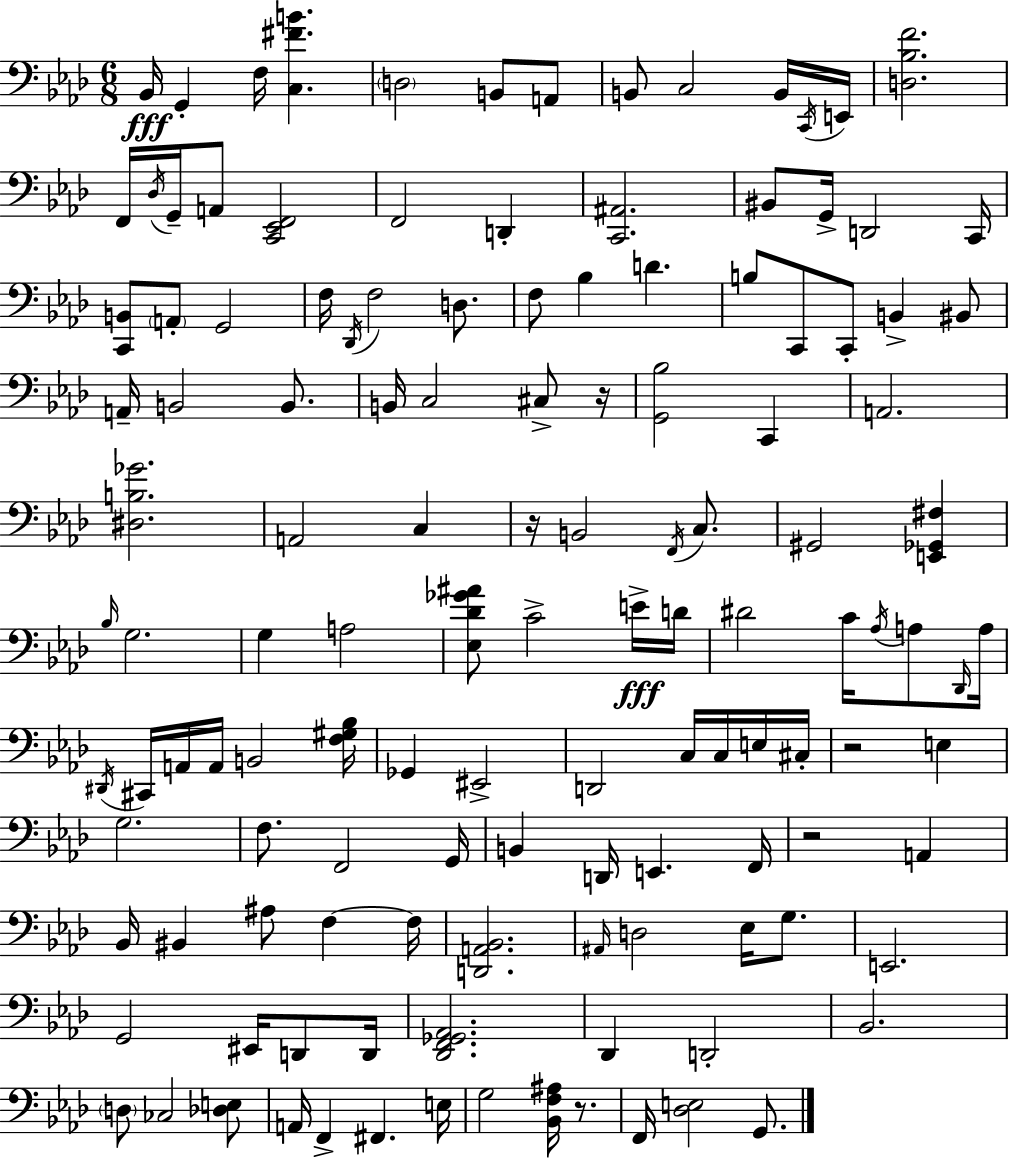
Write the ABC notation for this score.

X:1
T:
M:6/8
L:1/8
K:Fm clef=bass
!fff!B,,/2 .G,,2 F,/2 [C,^F=B]3 | =D,4 =B,, =A,, | =B,, C,4 =B,,/2 {/C,,/2} =E,,/2 | [=D,B,F]6 |
F,,/2 {/D,/2} !tenuto!G,,/2 =A,, [C,,E,,F,,]4 | F,,4 .=D,,2 | [C,,^A,,]6 | ^B,, !accent!G,,/2 =D,,4 C,,/2 |
[C,,=B,,] .=A,, G,,4 | F,/2 {/D,,/2} F,4 =D,3/2 | F, B,2 =D3 | =B, C,, .C,, !accent!=B,,2 ^B,, |
!tenuto!=A,,/2 =B,,4 =B,,3/2 | =B,,/2 C,4 !accent!^C, z/2 | [G,,B,]4 C,,2 | =A,,6 |
[^D,=B,_G]6 | =A,,4 C,2 | z/2 =B,,4 {/F,,/2} C,3/2 | ^G,,4 [=E,,_G,,^F,]2 |
{B,/2} G,6 | G,2 =A,4 | [E,D_G^A] !accent!C4 !fff!!accent!=E/2 =D/2 | ^D4 C/2 {/A,/2} =A, {_D,,/2} =A,/2 |
{/^D,,/2} ^C,,/2 =A,,/2 =A,,/2 =B,,4 [F,^G,_B,]/2 | _G,,2 !accent!^E,,4 | =D,,4 C,/2 C,/2 =E,/2 .^C,/2 | z4 =E,2 |
G,6 | F,3/2 F,,4 G,,/2 | =B,,2 =D,,/2 =E,,3 F,,/2 | z4 =A,,2 |
B,,/2 ^B,,2 ^A, F,2- F,/2 | [=D,,=A,,B,,]6 | {^A,,/2} =D,4 E,/2 G,3/2 | =E,,6 |
G,,4 ^E,,/2 =D,, =D,,/2 | [D,,F,,_G,,A,,]6 | D,,2 .=D,,4 | B,,6 |
=D, _C,4 [_D,=E,] | =A,,/2 !accent!F,,2 ^F,,3 =E,/2 | G,4 [B,,F,^A,]/2 z3/2 | F,,/2 [D,=E,]4 G,,3/2 |]